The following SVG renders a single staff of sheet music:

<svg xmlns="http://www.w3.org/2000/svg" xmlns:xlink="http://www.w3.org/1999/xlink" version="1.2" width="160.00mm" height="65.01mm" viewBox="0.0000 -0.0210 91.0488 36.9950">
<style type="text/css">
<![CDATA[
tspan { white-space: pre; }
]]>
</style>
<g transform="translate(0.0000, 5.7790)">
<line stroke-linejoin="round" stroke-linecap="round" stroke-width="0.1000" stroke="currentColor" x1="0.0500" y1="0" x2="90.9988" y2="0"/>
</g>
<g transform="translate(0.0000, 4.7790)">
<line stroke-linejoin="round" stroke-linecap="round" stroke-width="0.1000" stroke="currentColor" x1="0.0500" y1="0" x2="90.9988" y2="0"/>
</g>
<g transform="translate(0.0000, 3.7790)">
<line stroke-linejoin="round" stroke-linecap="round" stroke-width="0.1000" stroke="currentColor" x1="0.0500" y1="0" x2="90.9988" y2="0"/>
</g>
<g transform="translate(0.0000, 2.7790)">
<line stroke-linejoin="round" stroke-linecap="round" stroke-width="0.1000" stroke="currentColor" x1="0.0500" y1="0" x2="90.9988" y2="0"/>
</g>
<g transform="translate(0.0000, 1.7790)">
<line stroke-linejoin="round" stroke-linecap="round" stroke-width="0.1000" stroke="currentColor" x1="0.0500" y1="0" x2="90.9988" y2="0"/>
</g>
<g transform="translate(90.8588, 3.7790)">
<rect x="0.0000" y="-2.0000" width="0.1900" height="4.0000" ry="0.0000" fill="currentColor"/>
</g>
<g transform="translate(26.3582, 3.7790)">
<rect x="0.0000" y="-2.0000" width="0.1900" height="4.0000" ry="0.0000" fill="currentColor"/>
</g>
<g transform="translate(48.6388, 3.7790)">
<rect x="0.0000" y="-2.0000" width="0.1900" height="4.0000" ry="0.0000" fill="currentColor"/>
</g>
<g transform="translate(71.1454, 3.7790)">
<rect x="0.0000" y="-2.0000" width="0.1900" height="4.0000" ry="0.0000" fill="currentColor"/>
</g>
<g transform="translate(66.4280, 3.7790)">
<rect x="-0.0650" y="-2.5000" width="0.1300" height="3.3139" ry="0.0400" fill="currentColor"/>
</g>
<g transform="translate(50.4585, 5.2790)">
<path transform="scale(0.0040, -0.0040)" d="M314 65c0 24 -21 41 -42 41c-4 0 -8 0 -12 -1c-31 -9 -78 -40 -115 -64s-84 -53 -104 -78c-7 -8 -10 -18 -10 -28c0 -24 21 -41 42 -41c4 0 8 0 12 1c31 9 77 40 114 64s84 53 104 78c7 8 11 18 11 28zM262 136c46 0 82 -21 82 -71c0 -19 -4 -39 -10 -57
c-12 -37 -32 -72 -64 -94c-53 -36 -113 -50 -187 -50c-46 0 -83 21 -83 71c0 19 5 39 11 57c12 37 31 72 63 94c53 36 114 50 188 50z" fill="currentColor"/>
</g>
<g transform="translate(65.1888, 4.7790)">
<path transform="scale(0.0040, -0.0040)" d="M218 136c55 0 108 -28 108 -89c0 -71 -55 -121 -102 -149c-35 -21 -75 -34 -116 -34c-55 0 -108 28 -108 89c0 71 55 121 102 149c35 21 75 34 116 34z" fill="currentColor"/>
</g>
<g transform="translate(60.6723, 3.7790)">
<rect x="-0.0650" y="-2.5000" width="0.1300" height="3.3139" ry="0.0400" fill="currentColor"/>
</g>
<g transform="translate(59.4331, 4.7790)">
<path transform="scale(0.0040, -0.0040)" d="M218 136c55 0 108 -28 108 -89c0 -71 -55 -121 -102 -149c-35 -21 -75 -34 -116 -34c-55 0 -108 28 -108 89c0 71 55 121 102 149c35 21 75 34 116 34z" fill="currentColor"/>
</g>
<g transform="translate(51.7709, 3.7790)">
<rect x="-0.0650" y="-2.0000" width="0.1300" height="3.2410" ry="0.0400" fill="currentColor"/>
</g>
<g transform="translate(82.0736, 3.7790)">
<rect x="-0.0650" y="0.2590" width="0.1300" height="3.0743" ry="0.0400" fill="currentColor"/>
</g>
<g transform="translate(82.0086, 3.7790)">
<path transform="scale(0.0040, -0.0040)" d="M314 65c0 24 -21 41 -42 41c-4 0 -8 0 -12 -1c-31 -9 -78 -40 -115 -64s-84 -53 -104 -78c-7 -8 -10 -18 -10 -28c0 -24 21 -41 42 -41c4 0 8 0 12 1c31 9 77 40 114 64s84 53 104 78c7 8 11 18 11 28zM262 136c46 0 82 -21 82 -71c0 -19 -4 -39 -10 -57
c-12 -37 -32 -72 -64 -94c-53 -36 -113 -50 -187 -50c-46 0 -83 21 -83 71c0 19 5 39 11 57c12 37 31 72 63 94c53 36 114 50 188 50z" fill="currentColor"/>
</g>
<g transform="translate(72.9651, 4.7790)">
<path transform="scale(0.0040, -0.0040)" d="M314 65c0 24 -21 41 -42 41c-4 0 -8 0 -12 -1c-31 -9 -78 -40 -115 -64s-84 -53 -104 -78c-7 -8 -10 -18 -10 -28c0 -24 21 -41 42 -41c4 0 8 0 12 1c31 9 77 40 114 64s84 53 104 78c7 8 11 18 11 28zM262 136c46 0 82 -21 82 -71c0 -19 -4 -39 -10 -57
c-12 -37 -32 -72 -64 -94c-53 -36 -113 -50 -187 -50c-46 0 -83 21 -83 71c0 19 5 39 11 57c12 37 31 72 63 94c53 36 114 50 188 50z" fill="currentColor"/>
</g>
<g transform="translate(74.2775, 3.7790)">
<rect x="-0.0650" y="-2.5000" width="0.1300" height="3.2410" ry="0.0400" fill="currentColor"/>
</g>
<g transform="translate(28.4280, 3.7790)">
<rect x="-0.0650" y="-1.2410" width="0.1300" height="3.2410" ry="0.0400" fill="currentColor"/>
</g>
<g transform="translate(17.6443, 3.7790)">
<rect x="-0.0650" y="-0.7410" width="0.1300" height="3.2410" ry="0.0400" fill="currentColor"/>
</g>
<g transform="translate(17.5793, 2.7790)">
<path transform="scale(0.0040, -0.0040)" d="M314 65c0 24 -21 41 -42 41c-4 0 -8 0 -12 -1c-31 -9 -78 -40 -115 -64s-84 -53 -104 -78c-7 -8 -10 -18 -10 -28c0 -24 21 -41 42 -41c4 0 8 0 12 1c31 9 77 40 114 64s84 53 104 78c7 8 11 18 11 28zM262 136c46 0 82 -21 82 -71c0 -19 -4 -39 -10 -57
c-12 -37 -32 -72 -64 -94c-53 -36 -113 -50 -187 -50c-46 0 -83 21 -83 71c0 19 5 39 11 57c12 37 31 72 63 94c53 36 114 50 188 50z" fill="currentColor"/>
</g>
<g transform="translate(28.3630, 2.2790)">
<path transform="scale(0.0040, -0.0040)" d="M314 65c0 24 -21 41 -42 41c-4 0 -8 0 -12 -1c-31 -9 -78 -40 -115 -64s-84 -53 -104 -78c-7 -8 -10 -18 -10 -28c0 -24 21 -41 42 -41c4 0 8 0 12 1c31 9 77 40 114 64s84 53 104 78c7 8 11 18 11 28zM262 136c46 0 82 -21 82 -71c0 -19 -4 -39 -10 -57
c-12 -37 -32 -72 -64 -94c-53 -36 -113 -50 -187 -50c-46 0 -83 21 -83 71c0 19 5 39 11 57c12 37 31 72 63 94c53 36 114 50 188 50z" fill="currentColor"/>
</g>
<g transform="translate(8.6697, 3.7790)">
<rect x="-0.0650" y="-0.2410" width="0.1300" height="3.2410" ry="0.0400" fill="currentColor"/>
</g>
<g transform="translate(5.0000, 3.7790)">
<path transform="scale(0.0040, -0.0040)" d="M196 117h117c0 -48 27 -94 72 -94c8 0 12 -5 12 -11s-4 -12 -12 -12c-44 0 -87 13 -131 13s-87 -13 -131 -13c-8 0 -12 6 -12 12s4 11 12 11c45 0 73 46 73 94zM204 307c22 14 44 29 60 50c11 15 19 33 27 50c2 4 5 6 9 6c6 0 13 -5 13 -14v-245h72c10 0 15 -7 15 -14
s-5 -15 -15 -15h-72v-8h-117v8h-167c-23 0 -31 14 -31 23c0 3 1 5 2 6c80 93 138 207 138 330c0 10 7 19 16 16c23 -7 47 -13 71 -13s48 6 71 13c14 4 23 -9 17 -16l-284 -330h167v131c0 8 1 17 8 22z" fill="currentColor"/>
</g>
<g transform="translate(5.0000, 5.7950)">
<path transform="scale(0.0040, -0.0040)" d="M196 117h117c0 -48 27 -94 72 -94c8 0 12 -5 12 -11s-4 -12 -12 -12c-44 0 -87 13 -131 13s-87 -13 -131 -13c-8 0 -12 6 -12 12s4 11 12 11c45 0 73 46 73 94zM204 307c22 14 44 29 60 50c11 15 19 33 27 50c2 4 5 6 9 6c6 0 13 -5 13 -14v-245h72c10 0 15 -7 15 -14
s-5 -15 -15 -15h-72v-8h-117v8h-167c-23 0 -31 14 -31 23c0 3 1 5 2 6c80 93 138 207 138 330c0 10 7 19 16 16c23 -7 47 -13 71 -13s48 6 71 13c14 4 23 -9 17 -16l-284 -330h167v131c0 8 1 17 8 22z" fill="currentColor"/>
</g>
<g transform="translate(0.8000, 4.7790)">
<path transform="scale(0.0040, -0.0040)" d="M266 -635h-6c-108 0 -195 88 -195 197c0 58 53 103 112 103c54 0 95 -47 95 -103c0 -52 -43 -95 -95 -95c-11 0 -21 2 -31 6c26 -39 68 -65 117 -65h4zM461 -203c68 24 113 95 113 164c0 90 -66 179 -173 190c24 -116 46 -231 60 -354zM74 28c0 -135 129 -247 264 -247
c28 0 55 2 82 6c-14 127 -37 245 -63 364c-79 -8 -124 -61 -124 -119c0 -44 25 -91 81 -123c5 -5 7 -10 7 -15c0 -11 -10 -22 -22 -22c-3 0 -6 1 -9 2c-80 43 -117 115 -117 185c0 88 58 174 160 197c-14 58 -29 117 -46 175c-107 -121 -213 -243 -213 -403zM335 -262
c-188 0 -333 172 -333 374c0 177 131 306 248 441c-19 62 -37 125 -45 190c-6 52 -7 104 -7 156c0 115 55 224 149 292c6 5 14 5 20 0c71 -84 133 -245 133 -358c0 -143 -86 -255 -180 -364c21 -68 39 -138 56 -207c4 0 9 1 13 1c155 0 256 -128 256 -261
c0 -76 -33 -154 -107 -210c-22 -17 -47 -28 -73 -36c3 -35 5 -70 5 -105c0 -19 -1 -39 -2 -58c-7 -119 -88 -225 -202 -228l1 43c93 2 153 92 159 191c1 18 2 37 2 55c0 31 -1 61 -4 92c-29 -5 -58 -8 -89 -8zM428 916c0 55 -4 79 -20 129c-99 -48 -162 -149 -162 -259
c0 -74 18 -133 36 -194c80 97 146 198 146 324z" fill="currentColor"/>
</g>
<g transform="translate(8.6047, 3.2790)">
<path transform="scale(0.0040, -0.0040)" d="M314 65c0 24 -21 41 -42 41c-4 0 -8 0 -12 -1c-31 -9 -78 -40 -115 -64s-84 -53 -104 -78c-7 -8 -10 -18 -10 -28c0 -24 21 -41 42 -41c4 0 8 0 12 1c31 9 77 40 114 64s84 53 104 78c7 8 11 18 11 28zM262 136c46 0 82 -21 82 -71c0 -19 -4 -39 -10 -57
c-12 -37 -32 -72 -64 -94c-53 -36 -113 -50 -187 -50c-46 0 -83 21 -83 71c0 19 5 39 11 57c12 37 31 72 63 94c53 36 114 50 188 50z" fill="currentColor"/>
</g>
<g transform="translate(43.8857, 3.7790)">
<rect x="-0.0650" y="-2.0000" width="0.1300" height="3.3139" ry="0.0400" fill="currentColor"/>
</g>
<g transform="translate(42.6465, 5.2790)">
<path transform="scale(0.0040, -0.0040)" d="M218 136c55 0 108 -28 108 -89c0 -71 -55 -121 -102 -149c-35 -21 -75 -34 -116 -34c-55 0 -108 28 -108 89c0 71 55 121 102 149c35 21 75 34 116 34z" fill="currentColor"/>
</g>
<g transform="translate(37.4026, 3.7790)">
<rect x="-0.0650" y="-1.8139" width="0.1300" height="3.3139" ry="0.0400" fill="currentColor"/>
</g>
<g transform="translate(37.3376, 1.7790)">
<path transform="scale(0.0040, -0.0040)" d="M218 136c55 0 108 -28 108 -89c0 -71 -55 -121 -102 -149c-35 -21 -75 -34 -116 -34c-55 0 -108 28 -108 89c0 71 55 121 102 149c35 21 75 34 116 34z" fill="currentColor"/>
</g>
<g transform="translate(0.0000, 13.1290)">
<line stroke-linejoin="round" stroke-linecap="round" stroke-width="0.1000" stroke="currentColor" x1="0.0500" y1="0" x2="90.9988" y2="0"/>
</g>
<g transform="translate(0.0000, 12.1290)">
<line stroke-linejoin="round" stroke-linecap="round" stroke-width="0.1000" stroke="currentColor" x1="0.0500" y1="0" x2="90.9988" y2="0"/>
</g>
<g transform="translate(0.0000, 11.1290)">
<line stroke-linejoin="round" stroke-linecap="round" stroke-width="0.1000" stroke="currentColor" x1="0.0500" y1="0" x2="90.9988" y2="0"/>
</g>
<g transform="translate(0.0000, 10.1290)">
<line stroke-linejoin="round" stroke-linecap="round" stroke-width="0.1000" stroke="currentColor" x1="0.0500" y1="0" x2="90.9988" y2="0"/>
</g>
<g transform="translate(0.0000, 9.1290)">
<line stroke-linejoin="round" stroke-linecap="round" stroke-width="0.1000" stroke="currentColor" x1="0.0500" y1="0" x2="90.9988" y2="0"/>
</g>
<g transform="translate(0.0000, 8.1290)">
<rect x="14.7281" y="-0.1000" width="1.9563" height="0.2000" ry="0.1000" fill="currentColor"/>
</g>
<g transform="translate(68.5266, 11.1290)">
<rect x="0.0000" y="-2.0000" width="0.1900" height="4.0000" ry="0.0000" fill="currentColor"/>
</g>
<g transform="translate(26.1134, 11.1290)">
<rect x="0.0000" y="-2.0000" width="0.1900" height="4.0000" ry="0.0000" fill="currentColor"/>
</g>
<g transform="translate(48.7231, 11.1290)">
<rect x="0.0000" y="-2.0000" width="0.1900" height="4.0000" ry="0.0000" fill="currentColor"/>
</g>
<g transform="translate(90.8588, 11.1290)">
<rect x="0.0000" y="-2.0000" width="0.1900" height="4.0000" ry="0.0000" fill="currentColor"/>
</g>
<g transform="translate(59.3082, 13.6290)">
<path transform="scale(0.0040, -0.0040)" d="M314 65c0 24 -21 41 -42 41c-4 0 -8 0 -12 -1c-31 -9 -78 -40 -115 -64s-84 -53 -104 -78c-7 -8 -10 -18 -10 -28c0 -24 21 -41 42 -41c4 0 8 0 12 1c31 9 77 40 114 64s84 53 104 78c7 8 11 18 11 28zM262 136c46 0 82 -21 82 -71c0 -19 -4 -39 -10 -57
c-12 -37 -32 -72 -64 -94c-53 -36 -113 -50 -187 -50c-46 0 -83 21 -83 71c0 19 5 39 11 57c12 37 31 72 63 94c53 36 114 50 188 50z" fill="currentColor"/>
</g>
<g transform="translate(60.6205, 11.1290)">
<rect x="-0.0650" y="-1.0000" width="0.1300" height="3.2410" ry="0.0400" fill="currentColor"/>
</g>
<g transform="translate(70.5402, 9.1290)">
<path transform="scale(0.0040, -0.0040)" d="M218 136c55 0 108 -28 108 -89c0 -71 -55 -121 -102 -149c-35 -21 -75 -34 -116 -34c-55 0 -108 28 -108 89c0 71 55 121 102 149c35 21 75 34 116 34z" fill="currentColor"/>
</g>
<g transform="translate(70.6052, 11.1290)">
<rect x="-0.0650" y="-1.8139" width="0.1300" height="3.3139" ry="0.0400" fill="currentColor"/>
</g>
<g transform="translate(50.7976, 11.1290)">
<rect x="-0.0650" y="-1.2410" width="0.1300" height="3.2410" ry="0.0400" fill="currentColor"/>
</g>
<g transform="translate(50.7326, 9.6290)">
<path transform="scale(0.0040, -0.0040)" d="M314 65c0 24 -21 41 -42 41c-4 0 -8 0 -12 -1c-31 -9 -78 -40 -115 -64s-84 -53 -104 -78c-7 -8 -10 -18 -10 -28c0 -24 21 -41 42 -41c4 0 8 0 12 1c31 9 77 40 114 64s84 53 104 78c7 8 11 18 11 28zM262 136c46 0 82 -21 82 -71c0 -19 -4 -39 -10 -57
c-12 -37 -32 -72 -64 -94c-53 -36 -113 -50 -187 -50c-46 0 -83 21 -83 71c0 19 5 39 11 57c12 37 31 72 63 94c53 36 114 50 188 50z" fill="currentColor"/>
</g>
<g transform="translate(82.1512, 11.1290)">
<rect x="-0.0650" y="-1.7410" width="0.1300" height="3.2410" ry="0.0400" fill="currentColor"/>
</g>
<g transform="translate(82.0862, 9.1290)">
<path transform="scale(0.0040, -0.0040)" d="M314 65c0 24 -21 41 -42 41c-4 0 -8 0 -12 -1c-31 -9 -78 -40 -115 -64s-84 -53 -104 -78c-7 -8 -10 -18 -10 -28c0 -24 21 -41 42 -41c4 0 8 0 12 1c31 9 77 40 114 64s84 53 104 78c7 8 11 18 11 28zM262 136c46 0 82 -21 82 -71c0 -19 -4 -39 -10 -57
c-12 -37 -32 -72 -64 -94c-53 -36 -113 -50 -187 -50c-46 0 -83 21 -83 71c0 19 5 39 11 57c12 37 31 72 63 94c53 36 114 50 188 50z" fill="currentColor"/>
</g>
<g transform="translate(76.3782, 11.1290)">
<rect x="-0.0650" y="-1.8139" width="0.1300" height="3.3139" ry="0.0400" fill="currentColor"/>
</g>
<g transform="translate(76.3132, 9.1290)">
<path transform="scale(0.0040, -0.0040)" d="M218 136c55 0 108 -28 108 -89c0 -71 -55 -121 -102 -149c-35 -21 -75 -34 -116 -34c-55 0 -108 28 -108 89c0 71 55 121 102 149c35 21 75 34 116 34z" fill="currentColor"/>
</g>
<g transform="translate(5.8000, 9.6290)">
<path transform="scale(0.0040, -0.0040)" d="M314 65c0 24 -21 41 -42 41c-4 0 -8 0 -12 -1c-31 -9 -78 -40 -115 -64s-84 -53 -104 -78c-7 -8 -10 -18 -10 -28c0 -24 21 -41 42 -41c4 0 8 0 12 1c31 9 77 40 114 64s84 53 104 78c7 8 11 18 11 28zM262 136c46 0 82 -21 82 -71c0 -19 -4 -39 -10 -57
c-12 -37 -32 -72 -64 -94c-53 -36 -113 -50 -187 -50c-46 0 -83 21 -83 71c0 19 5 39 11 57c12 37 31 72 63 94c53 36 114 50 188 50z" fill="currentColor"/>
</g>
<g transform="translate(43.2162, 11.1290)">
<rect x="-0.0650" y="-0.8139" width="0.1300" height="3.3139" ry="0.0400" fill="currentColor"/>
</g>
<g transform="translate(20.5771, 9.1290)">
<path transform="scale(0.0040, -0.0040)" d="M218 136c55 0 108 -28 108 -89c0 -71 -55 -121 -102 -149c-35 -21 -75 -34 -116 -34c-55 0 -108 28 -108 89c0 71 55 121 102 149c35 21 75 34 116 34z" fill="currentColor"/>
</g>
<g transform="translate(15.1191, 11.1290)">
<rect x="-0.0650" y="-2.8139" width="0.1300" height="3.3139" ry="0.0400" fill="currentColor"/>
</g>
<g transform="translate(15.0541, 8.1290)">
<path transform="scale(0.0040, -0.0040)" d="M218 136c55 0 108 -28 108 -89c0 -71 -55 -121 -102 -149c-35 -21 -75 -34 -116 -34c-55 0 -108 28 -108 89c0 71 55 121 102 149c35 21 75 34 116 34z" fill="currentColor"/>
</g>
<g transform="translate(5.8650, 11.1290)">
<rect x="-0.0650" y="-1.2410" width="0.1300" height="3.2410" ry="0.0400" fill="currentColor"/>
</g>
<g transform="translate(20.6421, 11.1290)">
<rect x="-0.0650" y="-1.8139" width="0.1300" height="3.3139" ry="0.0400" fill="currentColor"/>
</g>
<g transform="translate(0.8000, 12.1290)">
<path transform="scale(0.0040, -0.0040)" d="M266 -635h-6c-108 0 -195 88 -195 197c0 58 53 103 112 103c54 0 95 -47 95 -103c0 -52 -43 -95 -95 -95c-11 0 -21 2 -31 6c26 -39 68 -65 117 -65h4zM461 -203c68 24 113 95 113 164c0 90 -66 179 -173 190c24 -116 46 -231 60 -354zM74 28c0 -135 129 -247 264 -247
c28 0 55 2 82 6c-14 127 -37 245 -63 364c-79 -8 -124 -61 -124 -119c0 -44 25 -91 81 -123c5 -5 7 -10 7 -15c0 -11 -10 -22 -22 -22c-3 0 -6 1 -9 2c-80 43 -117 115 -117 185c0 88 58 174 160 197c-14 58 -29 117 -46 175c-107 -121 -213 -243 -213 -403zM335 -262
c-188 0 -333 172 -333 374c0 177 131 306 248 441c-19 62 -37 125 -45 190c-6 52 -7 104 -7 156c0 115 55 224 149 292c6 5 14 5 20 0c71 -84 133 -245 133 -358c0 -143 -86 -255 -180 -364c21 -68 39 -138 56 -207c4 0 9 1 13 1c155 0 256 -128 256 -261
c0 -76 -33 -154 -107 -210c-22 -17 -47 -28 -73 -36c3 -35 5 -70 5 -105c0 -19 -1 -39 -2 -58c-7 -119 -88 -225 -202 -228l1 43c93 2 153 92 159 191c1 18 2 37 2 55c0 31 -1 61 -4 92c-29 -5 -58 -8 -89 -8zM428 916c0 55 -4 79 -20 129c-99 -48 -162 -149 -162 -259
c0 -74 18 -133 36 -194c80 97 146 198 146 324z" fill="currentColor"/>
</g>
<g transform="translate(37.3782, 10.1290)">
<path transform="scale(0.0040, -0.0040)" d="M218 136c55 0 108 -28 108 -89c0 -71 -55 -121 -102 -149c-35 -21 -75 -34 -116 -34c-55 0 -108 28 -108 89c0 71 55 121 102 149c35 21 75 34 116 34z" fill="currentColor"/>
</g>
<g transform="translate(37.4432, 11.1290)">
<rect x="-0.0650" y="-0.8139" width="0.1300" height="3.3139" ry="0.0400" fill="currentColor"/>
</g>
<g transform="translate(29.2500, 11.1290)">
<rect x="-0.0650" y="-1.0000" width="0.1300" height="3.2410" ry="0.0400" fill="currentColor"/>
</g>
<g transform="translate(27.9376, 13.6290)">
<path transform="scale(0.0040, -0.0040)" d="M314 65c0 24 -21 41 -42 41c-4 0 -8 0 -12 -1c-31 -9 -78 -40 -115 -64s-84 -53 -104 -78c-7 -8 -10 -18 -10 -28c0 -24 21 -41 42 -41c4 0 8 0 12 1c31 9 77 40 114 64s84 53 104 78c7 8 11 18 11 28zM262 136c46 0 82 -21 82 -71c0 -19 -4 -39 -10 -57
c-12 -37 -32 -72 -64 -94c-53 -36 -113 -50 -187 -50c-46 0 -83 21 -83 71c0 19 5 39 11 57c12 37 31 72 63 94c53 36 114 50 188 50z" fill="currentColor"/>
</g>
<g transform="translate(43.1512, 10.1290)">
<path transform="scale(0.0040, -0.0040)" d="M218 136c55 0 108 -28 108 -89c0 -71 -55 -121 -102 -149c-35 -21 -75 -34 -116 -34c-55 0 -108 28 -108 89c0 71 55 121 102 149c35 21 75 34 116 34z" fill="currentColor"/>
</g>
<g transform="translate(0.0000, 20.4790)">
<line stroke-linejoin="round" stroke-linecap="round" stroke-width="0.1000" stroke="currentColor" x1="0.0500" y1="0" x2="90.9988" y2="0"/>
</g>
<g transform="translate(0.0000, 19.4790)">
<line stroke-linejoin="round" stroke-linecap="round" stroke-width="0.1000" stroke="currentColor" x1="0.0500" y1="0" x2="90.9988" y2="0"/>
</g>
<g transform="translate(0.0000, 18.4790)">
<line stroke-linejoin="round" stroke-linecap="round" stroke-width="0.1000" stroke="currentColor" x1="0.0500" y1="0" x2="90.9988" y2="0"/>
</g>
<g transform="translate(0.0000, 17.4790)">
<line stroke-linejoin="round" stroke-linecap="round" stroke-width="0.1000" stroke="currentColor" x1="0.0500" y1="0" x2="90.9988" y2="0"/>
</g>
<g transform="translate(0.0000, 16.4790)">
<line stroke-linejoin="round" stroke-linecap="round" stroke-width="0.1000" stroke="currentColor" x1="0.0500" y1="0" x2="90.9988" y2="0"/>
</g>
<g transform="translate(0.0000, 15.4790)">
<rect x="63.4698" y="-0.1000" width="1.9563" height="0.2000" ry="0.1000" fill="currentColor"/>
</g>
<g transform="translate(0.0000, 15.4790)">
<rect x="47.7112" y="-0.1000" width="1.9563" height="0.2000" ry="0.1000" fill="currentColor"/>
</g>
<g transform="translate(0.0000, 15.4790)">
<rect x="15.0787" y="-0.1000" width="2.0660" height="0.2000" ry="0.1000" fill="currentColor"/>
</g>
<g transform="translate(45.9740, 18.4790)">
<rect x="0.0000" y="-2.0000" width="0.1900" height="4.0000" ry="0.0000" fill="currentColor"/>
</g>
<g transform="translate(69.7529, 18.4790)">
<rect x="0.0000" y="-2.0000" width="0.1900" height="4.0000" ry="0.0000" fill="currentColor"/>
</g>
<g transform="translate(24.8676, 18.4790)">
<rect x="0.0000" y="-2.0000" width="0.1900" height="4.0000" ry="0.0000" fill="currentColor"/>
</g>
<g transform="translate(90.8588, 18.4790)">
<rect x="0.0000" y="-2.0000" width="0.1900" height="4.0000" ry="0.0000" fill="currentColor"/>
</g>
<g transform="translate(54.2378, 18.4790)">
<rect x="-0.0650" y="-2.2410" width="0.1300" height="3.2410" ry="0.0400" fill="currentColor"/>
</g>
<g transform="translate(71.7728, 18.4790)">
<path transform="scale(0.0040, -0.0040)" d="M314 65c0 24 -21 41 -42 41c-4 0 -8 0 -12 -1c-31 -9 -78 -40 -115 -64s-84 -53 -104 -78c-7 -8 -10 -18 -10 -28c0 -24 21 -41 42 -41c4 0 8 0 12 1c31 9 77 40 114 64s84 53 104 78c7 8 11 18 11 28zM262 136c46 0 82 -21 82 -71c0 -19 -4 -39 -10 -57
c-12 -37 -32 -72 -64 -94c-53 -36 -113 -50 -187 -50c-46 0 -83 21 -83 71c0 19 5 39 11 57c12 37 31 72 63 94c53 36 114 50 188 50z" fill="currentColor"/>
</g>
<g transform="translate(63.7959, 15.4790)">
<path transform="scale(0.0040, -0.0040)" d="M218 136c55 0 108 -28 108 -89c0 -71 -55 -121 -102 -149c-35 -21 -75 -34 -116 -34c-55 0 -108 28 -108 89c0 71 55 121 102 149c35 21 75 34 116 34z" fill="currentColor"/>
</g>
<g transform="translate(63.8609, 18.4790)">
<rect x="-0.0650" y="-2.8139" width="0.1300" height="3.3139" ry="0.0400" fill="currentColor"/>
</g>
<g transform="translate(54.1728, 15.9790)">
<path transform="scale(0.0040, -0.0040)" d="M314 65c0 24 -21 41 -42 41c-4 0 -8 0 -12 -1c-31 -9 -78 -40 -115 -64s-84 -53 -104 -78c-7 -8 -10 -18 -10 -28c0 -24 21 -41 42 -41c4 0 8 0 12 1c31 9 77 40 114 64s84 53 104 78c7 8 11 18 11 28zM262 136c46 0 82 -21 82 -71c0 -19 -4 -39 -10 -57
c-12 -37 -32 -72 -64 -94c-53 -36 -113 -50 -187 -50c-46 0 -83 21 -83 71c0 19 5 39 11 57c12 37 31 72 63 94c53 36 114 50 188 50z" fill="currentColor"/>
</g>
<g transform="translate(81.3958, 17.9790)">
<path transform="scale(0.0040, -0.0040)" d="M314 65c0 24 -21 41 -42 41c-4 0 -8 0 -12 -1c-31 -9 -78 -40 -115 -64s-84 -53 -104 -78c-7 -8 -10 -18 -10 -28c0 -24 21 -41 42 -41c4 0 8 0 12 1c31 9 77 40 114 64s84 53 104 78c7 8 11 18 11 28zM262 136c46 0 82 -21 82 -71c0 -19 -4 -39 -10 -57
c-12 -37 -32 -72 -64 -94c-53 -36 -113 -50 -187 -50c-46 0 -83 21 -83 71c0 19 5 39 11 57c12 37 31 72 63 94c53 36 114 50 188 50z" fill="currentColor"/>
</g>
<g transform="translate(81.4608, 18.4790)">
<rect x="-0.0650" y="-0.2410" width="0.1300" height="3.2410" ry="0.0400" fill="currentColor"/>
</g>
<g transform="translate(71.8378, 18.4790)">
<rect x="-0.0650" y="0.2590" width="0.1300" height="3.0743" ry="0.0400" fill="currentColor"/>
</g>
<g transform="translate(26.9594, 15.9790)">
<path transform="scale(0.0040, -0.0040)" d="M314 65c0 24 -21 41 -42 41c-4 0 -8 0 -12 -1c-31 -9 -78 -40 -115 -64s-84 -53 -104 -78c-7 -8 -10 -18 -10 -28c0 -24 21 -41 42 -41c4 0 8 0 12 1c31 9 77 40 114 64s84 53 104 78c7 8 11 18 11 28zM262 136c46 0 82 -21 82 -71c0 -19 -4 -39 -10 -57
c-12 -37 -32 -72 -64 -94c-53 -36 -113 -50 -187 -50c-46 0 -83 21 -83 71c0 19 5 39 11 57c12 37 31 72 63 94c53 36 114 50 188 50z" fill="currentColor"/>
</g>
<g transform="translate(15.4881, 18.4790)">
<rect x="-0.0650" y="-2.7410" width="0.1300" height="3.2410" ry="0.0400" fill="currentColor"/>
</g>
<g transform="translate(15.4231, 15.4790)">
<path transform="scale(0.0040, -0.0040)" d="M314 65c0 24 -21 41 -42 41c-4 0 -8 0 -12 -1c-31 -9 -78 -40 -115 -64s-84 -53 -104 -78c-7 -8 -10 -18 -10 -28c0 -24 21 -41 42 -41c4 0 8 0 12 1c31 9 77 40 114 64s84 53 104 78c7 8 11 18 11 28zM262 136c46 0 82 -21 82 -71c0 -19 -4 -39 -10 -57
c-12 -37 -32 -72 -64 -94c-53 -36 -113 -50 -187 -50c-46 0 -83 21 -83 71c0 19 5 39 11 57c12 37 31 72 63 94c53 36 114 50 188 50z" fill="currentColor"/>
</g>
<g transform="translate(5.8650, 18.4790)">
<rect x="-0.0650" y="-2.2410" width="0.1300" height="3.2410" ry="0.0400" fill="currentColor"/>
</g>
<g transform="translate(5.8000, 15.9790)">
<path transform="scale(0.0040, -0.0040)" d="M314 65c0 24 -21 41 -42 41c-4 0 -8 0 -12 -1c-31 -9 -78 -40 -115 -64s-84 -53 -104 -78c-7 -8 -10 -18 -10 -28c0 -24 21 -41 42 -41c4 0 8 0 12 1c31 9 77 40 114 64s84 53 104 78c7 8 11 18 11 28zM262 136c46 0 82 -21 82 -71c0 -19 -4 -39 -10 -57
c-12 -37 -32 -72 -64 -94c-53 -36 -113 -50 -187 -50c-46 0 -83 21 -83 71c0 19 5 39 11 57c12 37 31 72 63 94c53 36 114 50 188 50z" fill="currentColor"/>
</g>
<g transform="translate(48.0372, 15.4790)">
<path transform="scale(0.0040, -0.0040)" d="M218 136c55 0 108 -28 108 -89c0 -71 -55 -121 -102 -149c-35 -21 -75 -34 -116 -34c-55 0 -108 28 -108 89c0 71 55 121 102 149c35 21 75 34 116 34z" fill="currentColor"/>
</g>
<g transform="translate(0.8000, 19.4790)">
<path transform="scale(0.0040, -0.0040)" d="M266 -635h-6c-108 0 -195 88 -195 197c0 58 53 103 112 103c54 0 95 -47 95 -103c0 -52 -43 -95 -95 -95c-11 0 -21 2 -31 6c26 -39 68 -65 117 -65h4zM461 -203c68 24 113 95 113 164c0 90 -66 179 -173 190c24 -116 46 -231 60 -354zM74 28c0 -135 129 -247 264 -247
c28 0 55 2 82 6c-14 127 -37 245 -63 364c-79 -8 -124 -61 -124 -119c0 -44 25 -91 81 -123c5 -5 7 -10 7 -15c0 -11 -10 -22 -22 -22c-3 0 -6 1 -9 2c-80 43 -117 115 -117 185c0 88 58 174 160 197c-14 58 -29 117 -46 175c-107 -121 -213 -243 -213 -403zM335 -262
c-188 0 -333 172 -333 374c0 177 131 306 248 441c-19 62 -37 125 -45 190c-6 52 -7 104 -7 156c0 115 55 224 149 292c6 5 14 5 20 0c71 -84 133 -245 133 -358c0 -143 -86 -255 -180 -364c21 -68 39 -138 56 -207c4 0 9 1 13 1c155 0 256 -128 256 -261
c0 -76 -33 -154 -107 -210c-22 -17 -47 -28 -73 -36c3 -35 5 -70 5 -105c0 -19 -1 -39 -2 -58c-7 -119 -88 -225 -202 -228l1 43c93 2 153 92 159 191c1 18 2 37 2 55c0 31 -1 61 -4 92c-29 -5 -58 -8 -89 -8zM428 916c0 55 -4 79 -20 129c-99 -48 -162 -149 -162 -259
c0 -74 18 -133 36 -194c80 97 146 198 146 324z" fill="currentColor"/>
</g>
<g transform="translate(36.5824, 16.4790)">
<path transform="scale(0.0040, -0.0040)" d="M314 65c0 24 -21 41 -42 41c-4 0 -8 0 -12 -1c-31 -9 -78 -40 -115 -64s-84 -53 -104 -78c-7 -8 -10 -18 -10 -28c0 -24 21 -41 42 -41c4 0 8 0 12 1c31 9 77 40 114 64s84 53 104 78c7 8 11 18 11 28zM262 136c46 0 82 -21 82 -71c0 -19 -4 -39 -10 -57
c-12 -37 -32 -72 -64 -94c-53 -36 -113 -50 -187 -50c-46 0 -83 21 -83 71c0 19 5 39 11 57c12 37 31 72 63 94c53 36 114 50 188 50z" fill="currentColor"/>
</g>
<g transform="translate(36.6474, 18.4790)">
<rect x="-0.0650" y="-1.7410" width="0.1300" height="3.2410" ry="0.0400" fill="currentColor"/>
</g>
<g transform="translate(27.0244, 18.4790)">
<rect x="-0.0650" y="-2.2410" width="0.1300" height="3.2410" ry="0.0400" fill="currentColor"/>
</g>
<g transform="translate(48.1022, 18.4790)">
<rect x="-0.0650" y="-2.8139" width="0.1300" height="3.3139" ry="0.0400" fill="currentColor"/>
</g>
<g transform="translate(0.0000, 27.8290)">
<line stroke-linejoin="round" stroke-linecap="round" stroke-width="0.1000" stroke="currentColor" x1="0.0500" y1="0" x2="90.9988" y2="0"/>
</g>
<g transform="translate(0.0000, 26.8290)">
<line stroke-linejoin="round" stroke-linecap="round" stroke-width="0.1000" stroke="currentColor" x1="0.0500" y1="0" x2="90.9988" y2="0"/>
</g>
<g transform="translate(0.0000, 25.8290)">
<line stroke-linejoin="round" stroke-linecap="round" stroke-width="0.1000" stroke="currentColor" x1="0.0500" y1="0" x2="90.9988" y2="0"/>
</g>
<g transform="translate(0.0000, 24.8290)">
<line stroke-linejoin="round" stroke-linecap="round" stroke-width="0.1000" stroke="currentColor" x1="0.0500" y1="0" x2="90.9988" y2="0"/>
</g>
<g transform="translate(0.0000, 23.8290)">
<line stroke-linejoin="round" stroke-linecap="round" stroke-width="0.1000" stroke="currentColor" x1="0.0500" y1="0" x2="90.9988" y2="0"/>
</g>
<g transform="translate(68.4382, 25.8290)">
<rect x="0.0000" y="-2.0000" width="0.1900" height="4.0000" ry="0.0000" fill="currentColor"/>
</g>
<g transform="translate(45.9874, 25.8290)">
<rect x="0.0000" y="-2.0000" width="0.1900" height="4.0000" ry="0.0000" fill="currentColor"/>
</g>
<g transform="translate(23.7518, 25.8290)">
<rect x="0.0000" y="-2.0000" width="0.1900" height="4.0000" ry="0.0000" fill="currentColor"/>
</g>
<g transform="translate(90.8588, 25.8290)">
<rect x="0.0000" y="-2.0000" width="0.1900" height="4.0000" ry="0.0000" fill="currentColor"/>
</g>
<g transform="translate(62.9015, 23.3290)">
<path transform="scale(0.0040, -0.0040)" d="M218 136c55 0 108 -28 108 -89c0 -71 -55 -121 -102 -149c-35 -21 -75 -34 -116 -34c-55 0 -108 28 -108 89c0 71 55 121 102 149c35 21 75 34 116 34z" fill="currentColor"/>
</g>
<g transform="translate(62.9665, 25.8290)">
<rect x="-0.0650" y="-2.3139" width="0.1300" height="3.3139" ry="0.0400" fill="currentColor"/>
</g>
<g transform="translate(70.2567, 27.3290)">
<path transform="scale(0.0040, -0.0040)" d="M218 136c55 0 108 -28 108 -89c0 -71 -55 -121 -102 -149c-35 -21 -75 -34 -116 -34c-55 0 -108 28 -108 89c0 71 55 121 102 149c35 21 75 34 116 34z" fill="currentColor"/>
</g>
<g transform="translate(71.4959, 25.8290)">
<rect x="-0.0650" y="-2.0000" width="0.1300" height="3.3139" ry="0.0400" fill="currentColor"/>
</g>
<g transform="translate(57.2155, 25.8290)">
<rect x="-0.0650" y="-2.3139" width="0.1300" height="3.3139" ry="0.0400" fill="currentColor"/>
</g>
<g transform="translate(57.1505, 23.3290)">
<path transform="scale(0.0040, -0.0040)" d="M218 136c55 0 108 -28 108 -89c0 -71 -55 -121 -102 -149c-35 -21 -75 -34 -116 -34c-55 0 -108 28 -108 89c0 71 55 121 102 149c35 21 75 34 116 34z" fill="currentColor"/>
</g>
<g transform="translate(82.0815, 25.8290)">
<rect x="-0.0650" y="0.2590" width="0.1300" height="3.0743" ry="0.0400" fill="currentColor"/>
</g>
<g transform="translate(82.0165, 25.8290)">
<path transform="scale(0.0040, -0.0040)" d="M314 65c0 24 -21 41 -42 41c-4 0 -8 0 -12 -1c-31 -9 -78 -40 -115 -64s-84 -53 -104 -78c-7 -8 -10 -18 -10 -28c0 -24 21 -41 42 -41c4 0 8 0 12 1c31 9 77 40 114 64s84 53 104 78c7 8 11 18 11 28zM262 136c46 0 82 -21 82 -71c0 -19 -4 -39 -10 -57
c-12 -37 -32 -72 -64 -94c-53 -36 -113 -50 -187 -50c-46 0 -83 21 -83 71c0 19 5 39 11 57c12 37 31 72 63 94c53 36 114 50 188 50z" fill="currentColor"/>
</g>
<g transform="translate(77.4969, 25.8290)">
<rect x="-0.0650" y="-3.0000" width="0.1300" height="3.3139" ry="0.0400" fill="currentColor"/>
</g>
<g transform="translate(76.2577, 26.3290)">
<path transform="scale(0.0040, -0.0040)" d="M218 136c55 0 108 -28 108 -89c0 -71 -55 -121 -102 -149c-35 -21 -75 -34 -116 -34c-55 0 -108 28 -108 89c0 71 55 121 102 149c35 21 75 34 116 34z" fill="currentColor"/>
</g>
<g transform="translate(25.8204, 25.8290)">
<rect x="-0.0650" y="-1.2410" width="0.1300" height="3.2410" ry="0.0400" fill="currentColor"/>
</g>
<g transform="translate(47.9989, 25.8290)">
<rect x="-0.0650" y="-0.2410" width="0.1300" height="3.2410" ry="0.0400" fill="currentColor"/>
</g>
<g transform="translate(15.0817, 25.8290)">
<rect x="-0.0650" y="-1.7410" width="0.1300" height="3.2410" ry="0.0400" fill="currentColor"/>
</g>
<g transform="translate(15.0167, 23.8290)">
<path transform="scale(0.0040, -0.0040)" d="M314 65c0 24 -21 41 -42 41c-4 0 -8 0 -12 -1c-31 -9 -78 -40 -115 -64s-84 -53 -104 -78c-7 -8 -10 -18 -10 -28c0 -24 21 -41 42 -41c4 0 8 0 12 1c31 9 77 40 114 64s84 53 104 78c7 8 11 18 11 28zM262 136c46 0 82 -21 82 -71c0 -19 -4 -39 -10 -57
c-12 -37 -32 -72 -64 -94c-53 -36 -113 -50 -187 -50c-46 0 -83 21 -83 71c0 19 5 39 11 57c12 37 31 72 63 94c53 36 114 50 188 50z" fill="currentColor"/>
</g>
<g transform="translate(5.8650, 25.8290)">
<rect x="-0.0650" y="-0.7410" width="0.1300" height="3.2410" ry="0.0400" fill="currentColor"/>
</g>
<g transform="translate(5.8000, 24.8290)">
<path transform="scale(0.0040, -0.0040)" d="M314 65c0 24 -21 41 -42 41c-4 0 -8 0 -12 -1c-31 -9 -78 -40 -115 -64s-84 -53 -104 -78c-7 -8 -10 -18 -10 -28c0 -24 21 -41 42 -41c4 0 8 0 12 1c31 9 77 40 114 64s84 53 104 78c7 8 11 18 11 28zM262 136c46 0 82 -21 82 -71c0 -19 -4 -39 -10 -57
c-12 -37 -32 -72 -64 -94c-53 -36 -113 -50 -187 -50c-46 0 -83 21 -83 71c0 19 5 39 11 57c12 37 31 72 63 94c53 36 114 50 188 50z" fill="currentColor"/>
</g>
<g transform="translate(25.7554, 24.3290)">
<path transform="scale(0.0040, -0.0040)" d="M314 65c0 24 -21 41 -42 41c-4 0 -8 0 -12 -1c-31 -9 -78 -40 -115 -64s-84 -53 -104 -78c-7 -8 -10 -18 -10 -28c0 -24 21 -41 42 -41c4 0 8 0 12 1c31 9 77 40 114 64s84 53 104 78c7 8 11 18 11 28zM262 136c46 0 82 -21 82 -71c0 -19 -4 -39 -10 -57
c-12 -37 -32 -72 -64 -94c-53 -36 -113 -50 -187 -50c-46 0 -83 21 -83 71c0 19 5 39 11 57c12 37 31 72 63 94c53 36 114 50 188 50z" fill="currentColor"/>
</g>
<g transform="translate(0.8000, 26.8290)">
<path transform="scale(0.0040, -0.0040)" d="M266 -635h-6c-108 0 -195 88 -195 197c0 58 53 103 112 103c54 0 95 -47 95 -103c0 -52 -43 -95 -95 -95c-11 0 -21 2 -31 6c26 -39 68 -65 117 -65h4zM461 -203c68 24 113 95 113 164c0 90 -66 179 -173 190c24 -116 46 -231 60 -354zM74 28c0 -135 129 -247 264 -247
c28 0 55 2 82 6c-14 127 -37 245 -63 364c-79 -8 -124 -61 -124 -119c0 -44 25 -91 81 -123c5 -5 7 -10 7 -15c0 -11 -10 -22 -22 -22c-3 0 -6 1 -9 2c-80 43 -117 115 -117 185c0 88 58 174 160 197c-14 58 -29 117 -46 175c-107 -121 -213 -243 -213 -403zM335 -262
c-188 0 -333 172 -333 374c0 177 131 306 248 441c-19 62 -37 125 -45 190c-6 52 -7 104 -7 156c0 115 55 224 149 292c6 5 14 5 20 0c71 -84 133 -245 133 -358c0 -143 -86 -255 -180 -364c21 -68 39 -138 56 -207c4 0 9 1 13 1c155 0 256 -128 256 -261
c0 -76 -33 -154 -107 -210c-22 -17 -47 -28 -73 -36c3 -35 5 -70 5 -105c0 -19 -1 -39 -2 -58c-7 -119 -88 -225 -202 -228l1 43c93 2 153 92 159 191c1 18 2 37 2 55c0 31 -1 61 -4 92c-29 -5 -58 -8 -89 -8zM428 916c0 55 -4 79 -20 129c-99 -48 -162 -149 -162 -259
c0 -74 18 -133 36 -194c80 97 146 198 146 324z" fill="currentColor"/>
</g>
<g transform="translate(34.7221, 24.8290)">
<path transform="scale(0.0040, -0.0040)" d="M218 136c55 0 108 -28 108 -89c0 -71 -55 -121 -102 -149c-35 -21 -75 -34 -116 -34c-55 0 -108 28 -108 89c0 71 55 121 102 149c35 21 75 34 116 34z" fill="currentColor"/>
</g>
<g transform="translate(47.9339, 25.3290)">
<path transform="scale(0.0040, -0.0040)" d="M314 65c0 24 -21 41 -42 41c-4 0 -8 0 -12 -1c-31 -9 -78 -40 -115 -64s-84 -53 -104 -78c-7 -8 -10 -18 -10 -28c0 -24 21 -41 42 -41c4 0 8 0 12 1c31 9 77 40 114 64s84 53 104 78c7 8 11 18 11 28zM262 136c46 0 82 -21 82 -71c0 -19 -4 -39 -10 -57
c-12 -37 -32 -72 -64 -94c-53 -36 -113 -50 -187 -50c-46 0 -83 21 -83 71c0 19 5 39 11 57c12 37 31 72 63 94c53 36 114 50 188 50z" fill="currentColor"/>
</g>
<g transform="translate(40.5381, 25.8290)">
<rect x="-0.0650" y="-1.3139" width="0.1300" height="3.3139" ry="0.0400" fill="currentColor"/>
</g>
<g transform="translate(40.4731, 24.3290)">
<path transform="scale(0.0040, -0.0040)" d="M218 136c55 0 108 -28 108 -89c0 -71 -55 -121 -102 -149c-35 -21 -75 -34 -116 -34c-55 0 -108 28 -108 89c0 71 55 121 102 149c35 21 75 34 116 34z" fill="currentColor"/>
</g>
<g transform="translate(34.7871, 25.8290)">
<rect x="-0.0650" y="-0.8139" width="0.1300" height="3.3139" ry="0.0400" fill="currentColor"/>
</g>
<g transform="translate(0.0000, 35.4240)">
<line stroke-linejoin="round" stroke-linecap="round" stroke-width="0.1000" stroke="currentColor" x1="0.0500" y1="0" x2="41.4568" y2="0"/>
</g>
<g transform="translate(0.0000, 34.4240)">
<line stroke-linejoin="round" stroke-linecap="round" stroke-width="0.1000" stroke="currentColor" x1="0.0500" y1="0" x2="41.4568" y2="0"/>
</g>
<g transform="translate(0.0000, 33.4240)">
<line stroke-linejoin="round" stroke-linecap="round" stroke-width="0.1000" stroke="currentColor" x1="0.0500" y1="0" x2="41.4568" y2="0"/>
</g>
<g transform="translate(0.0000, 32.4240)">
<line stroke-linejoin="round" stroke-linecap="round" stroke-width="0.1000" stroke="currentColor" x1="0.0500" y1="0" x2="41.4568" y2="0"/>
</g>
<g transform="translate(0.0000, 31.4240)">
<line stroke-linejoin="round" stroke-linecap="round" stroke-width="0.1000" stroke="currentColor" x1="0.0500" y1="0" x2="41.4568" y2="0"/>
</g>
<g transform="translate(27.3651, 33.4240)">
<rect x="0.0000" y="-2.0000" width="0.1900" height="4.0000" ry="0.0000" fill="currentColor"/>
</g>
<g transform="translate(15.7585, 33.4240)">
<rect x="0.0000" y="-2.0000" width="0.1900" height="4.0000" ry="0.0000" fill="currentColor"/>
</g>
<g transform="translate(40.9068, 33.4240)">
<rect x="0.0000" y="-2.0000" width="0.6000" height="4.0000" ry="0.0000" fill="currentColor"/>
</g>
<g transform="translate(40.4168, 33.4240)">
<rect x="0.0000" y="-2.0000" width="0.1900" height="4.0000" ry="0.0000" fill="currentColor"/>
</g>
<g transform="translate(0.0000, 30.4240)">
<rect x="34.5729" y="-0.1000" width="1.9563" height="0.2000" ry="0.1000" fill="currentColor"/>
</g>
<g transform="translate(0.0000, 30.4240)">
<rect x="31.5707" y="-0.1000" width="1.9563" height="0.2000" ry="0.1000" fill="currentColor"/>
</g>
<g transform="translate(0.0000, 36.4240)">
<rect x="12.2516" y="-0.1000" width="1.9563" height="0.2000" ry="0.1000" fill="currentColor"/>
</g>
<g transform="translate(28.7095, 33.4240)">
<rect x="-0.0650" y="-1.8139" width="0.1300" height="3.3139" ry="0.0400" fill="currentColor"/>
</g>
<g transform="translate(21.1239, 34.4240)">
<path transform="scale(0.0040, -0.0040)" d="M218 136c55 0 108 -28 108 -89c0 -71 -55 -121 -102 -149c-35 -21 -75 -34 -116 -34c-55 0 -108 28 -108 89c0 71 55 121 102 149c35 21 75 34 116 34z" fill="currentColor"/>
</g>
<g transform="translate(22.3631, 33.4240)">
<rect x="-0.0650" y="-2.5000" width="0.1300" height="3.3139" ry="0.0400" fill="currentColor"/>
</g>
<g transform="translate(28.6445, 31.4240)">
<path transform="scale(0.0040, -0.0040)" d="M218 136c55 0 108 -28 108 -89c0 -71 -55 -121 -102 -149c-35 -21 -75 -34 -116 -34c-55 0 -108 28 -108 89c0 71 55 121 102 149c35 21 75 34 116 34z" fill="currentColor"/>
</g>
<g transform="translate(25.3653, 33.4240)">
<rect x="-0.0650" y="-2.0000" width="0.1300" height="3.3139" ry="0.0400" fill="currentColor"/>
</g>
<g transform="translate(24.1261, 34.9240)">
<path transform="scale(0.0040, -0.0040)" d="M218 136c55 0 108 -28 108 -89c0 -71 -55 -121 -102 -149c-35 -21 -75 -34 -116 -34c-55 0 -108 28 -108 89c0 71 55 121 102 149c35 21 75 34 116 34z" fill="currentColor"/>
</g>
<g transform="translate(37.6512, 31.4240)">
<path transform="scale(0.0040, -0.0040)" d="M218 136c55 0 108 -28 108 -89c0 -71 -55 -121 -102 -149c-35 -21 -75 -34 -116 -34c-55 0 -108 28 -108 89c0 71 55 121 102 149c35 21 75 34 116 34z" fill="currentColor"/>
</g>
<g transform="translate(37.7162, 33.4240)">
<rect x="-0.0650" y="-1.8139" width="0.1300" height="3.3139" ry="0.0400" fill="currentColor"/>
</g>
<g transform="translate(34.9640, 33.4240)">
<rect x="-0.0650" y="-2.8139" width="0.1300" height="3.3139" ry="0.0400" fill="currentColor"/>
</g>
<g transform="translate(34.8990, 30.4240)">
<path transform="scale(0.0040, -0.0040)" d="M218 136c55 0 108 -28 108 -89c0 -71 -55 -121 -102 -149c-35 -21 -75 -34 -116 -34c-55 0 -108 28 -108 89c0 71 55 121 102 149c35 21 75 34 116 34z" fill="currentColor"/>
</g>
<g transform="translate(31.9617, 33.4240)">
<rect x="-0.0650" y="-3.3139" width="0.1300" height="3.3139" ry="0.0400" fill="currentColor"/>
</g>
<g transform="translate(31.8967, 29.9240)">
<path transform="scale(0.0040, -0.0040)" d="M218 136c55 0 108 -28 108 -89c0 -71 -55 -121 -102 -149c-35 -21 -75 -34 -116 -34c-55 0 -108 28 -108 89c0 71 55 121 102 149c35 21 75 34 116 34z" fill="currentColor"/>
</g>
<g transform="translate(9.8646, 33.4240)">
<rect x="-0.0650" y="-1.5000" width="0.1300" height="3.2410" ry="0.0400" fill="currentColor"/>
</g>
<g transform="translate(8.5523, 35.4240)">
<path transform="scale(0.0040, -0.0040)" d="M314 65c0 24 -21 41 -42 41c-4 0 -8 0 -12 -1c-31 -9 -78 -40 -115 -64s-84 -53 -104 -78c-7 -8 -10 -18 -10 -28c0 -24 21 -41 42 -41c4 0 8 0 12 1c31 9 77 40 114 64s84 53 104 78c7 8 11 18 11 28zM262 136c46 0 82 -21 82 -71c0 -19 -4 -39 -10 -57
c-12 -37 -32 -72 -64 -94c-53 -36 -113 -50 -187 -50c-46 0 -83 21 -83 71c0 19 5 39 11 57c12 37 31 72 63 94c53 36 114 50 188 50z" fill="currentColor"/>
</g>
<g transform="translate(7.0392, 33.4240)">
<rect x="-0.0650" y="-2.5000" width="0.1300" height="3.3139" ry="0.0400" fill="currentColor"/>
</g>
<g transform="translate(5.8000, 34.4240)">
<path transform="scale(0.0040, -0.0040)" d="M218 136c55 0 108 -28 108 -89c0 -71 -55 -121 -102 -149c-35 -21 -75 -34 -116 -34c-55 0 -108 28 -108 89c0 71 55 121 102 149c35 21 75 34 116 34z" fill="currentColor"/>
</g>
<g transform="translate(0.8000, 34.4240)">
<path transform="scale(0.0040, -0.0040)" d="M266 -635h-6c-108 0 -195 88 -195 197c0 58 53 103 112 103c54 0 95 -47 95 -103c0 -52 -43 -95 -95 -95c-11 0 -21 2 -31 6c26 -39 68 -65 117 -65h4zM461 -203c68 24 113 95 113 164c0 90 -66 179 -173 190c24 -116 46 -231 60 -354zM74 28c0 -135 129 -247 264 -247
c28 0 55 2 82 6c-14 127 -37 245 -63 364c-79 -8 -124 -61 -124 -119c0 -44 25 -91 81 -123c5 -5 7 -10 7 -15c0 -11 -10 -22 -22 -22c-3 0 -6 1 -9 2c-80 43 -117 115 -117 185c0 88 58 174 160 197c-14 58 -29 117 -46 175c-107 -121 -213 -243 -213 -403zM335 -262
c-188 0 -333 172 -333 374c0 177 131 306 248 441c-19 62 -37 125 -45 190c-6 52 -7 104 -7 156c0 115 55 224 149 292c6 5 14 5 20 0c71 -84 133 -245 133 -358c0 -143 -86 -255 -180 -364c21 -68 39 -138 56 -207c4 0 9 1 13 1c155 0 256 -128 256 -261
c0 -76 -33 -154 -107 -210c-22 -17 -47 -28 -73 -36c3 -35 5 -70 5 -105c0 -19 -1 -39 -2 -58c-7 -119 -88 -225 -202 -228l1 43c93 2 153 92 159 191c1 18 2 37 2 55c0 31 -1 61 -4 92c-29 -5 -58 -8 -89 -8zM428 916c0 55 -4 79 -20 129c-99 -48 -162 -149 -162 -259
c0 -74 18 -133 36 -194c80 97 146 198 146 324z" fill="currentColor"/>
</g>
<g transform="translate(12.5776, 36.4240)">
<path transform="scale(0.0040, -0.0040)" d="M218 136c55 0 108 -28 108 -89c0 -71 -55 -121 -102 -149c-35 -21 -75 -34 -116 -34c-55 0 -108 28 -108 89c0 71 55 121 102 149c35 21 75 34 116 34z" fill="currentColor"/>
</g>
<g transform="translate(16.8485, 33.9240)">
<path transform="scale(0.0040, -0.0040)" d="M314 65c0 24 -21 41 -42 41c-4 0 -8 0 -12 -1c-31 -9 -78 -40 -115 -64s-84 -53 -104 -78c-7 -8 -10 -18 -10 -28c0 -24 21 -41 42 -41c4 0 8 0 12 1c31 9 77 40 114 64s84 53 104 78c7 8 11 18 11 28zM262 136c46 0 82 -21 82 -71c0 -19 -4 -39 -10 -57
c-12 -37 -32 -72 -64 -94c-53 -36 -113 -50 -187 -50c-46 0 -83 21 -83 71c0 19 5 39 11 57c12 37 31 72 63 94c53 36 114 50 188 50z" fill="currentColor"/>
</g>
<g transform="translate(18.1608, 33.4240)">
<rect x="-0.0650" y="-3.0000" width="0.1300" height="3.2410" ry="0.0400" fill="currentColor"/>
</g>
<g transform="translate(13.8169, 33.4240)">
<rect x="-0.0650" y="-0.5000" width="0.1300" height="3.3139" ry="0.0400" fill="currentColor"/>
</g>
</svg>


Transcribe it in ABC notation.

X:1
T:
M:4/4
L:1/8
K:C
c4 d4 | e4 f2 F2 | F4 G2 G2 | G4 B4 |
e4 a2 f2 | D4 d2 d2 | e4 D4 | f2 f2 f4 |
g4 a4 | g4 f4 | a2 g4 a2 | B4 c4 |
d4 f4 | e4 d2 e2 | c4 g2 g2 | F2 A2 B4 |
G2 E4 C2 | A4 G2 F2 | f2 b2 a2 f2 |]